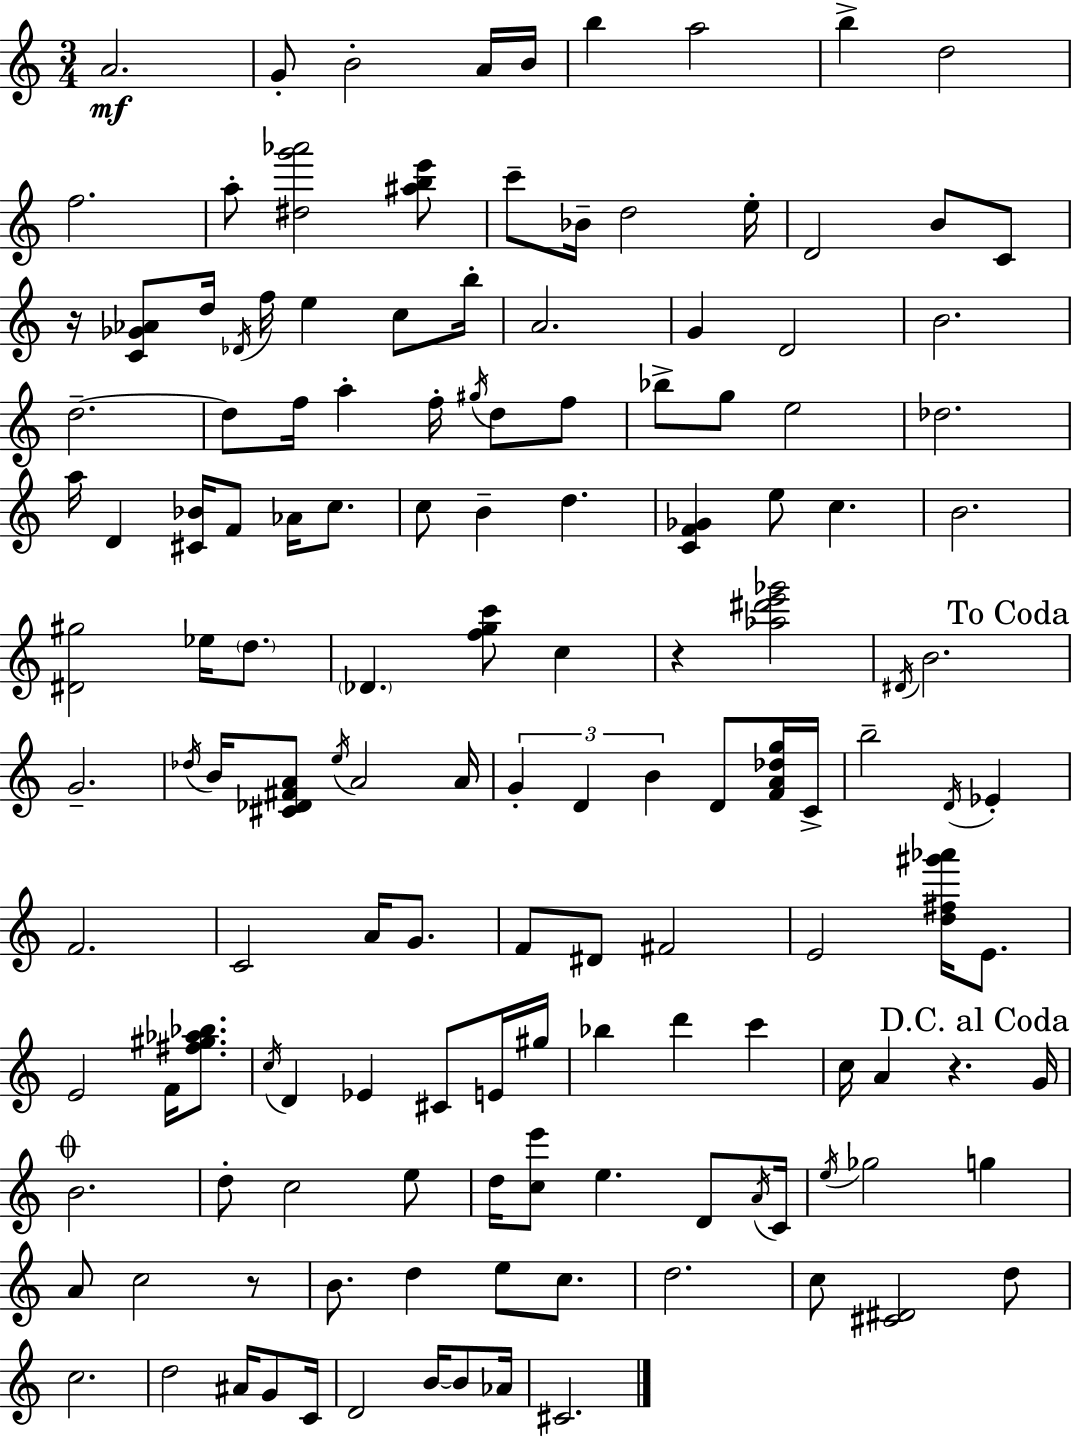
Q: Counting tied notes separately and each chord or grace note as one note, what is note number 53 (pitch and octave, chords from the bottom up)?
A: [C4,F4,Gb4]